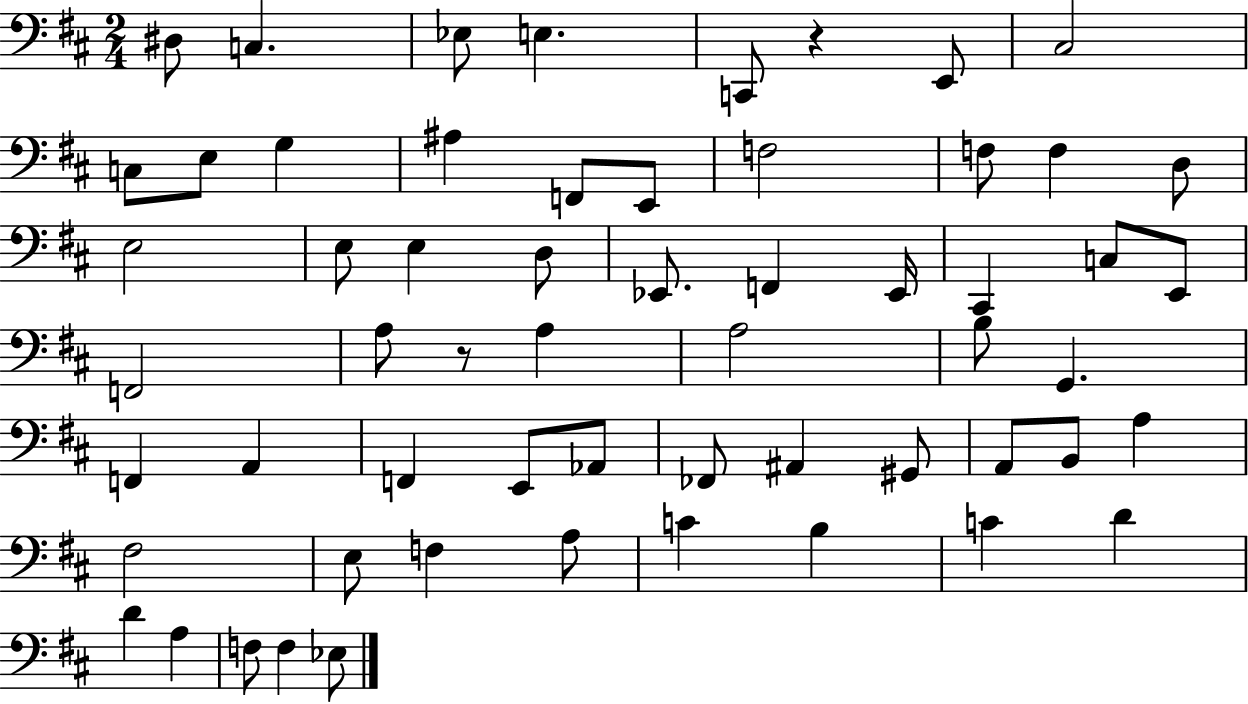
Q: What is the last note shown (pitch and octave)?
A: Eb3